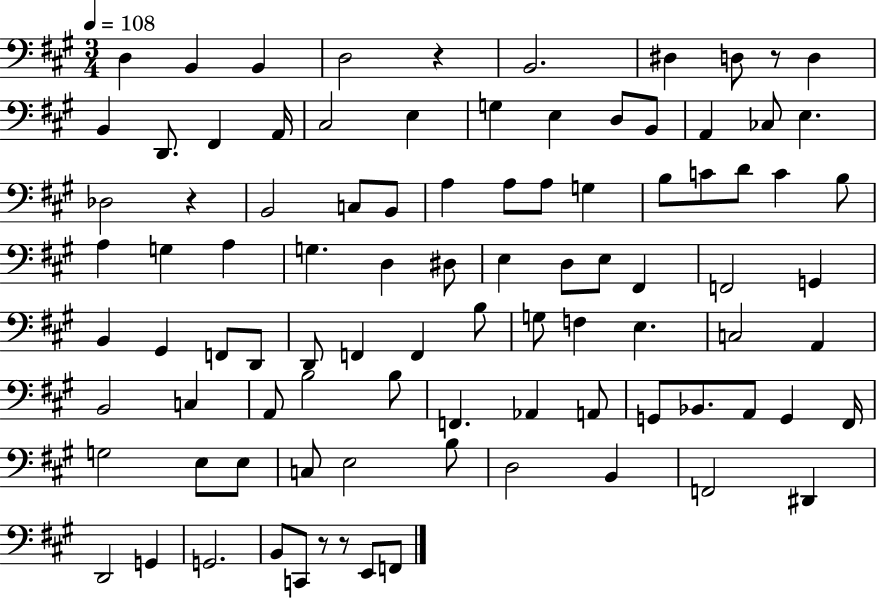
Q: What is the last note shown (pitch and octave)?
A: F2